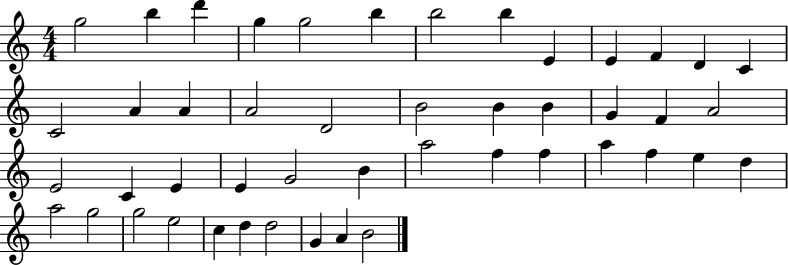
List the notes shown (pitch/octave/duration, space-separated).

G5/h B5/q D6/q G5/q G5/h B5/q B5/h B5/q E4/q E4/q F4/q D4/q C4/q C4/h A4/q A4/q A4/h D4/h B4/h B4/q B4/q G4/q F4/q A4/h E4/h C4/q E4/q E4/q G4/h B4/q A5/h F5/q F5/q A5/q F5/q E5/q D5/q A5/h G5/h G5/h E5/h C5/q D5/q D5/h G4/q A4/q B4/h